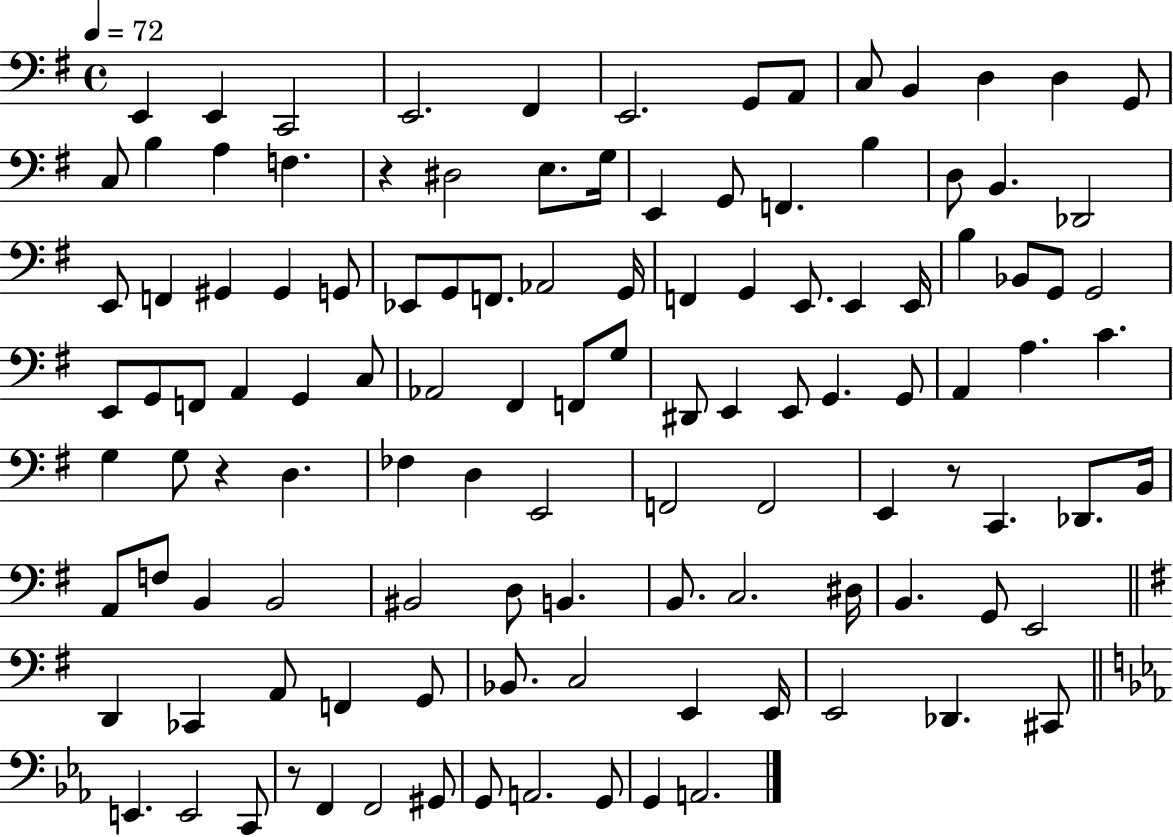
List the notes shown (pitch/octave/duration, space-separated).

E2/q E2/q C2/h E2/h. F#2/q E2/h. G2/e A2/e C3/e B2/q D3/q D3/q G2/e C3/e B3/q A3/q F3/q. R/q D#3/h E3/e. G3/s E2/q G2/e F2/q. B3/q D3/e B2/q. Db2/h E2/e F2/q G#2/q G#2/q G2/e Eb2/e G2/e F2/e. Ab2/h G2/s F2/q G2/q E2/e. E2/q E2/s B3/q Bb2/e G2/e G2/h E2/e G2/e F2/e A2/q G2/q C3/e Ab2/h F#2/q F2/e G3/e D#2/e E2/q E2/e G2/q. G2/e A2/q A3/q. C4/q. G3/q G3/e R/q D3/q. Fb3/q D3/q E2/h F2/h F2/h E2/q R/e C2/q. Db2/e. B2/s A2/e F3/e B2/q B2/h B#2/h D3/e B2/q. B2/e. C3/h. D#3/s B2/q. G2/e E2/h D2/q Cb2/q A2/e F2/q G2/e Bb2/e. C3/h E2/q E2/s E2/h Db2/q. C#2/e E2/q. E2/h C2/e R/e F2/q F2/h G#2/e G2/e A2/h. G2/e G2/q A2/h.